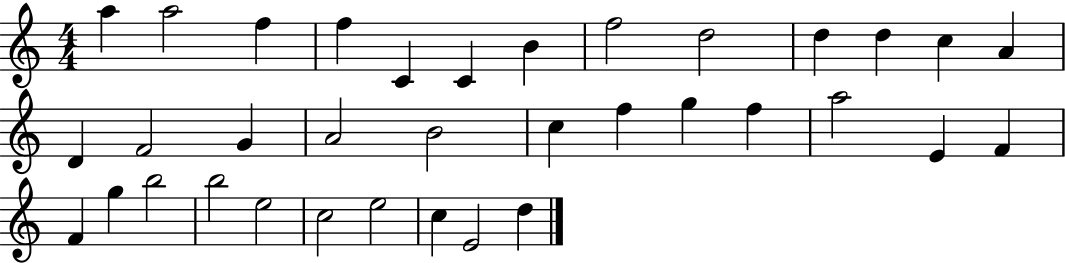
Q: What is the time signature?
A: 4/4